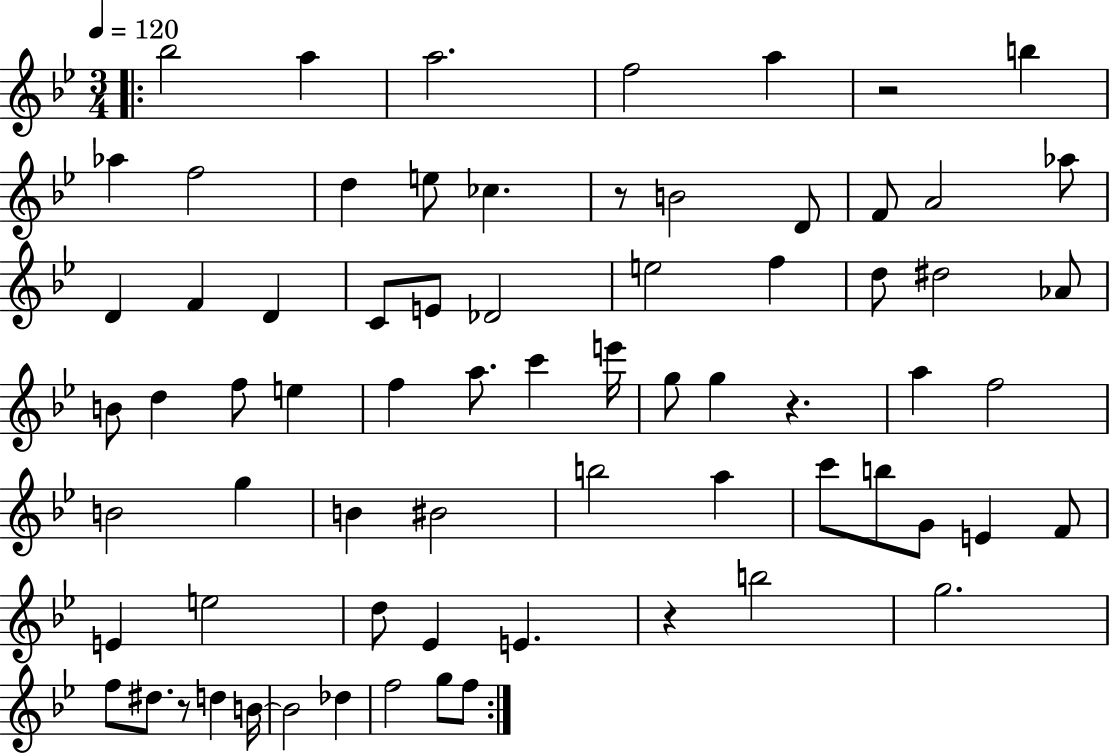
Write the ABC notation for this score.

X:1
T:
M:3/4
L:1/8
Q:1/4=120
K:Bb
|: b4 a2 | a6 | f4 a2 | z4 =b2 |
_a2 f4 | d2 =e _c3 | z =B4 D | F A4 _a |
D2 F2 D2 | C =E _D4 | =e4 f2 | d ^d4 _A |
=B d2 f =e2 | f2 a3/2 c'2 =e'/2 | g g2 z3 | a2 f4 |
=B4 g2 | =B2 ^B4 | =b4 a2 | c' =b G =E2 F |
=E2 =e4 | d E2 =E3 | z2 =b4 | g6 |
f ^d3/2 z =d2 =B/2- | =B4 _d2 | f4 g f :|